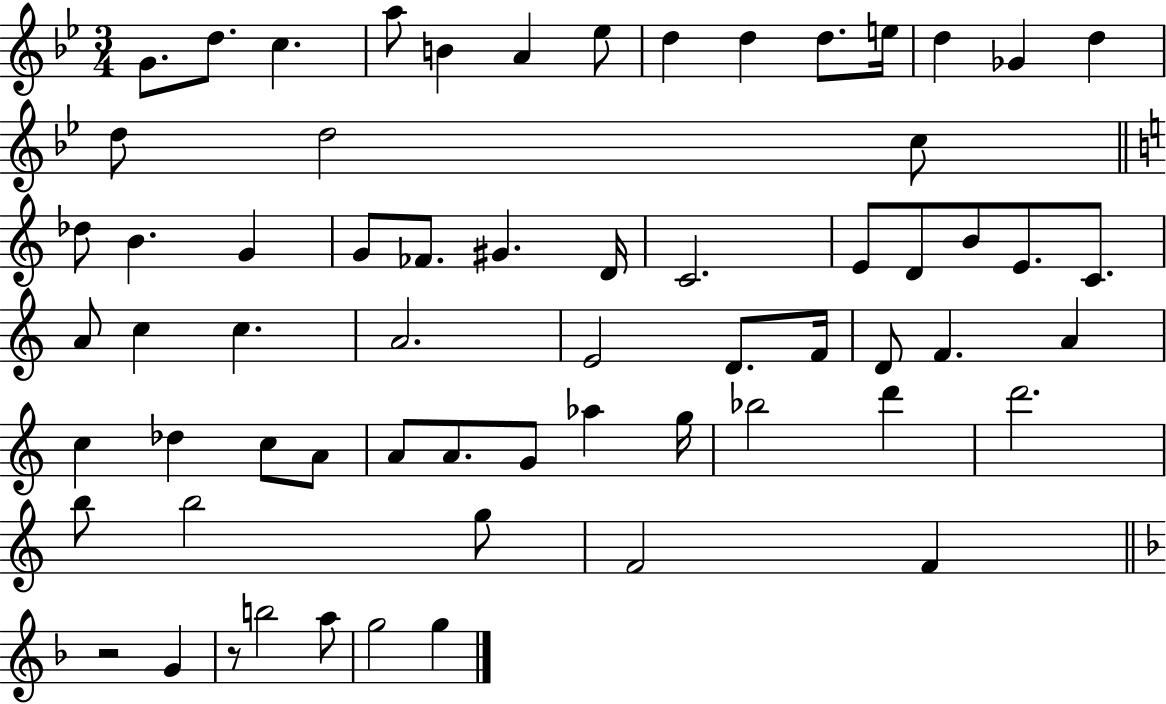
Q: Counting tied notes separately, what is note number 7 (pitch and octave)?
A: Eb5